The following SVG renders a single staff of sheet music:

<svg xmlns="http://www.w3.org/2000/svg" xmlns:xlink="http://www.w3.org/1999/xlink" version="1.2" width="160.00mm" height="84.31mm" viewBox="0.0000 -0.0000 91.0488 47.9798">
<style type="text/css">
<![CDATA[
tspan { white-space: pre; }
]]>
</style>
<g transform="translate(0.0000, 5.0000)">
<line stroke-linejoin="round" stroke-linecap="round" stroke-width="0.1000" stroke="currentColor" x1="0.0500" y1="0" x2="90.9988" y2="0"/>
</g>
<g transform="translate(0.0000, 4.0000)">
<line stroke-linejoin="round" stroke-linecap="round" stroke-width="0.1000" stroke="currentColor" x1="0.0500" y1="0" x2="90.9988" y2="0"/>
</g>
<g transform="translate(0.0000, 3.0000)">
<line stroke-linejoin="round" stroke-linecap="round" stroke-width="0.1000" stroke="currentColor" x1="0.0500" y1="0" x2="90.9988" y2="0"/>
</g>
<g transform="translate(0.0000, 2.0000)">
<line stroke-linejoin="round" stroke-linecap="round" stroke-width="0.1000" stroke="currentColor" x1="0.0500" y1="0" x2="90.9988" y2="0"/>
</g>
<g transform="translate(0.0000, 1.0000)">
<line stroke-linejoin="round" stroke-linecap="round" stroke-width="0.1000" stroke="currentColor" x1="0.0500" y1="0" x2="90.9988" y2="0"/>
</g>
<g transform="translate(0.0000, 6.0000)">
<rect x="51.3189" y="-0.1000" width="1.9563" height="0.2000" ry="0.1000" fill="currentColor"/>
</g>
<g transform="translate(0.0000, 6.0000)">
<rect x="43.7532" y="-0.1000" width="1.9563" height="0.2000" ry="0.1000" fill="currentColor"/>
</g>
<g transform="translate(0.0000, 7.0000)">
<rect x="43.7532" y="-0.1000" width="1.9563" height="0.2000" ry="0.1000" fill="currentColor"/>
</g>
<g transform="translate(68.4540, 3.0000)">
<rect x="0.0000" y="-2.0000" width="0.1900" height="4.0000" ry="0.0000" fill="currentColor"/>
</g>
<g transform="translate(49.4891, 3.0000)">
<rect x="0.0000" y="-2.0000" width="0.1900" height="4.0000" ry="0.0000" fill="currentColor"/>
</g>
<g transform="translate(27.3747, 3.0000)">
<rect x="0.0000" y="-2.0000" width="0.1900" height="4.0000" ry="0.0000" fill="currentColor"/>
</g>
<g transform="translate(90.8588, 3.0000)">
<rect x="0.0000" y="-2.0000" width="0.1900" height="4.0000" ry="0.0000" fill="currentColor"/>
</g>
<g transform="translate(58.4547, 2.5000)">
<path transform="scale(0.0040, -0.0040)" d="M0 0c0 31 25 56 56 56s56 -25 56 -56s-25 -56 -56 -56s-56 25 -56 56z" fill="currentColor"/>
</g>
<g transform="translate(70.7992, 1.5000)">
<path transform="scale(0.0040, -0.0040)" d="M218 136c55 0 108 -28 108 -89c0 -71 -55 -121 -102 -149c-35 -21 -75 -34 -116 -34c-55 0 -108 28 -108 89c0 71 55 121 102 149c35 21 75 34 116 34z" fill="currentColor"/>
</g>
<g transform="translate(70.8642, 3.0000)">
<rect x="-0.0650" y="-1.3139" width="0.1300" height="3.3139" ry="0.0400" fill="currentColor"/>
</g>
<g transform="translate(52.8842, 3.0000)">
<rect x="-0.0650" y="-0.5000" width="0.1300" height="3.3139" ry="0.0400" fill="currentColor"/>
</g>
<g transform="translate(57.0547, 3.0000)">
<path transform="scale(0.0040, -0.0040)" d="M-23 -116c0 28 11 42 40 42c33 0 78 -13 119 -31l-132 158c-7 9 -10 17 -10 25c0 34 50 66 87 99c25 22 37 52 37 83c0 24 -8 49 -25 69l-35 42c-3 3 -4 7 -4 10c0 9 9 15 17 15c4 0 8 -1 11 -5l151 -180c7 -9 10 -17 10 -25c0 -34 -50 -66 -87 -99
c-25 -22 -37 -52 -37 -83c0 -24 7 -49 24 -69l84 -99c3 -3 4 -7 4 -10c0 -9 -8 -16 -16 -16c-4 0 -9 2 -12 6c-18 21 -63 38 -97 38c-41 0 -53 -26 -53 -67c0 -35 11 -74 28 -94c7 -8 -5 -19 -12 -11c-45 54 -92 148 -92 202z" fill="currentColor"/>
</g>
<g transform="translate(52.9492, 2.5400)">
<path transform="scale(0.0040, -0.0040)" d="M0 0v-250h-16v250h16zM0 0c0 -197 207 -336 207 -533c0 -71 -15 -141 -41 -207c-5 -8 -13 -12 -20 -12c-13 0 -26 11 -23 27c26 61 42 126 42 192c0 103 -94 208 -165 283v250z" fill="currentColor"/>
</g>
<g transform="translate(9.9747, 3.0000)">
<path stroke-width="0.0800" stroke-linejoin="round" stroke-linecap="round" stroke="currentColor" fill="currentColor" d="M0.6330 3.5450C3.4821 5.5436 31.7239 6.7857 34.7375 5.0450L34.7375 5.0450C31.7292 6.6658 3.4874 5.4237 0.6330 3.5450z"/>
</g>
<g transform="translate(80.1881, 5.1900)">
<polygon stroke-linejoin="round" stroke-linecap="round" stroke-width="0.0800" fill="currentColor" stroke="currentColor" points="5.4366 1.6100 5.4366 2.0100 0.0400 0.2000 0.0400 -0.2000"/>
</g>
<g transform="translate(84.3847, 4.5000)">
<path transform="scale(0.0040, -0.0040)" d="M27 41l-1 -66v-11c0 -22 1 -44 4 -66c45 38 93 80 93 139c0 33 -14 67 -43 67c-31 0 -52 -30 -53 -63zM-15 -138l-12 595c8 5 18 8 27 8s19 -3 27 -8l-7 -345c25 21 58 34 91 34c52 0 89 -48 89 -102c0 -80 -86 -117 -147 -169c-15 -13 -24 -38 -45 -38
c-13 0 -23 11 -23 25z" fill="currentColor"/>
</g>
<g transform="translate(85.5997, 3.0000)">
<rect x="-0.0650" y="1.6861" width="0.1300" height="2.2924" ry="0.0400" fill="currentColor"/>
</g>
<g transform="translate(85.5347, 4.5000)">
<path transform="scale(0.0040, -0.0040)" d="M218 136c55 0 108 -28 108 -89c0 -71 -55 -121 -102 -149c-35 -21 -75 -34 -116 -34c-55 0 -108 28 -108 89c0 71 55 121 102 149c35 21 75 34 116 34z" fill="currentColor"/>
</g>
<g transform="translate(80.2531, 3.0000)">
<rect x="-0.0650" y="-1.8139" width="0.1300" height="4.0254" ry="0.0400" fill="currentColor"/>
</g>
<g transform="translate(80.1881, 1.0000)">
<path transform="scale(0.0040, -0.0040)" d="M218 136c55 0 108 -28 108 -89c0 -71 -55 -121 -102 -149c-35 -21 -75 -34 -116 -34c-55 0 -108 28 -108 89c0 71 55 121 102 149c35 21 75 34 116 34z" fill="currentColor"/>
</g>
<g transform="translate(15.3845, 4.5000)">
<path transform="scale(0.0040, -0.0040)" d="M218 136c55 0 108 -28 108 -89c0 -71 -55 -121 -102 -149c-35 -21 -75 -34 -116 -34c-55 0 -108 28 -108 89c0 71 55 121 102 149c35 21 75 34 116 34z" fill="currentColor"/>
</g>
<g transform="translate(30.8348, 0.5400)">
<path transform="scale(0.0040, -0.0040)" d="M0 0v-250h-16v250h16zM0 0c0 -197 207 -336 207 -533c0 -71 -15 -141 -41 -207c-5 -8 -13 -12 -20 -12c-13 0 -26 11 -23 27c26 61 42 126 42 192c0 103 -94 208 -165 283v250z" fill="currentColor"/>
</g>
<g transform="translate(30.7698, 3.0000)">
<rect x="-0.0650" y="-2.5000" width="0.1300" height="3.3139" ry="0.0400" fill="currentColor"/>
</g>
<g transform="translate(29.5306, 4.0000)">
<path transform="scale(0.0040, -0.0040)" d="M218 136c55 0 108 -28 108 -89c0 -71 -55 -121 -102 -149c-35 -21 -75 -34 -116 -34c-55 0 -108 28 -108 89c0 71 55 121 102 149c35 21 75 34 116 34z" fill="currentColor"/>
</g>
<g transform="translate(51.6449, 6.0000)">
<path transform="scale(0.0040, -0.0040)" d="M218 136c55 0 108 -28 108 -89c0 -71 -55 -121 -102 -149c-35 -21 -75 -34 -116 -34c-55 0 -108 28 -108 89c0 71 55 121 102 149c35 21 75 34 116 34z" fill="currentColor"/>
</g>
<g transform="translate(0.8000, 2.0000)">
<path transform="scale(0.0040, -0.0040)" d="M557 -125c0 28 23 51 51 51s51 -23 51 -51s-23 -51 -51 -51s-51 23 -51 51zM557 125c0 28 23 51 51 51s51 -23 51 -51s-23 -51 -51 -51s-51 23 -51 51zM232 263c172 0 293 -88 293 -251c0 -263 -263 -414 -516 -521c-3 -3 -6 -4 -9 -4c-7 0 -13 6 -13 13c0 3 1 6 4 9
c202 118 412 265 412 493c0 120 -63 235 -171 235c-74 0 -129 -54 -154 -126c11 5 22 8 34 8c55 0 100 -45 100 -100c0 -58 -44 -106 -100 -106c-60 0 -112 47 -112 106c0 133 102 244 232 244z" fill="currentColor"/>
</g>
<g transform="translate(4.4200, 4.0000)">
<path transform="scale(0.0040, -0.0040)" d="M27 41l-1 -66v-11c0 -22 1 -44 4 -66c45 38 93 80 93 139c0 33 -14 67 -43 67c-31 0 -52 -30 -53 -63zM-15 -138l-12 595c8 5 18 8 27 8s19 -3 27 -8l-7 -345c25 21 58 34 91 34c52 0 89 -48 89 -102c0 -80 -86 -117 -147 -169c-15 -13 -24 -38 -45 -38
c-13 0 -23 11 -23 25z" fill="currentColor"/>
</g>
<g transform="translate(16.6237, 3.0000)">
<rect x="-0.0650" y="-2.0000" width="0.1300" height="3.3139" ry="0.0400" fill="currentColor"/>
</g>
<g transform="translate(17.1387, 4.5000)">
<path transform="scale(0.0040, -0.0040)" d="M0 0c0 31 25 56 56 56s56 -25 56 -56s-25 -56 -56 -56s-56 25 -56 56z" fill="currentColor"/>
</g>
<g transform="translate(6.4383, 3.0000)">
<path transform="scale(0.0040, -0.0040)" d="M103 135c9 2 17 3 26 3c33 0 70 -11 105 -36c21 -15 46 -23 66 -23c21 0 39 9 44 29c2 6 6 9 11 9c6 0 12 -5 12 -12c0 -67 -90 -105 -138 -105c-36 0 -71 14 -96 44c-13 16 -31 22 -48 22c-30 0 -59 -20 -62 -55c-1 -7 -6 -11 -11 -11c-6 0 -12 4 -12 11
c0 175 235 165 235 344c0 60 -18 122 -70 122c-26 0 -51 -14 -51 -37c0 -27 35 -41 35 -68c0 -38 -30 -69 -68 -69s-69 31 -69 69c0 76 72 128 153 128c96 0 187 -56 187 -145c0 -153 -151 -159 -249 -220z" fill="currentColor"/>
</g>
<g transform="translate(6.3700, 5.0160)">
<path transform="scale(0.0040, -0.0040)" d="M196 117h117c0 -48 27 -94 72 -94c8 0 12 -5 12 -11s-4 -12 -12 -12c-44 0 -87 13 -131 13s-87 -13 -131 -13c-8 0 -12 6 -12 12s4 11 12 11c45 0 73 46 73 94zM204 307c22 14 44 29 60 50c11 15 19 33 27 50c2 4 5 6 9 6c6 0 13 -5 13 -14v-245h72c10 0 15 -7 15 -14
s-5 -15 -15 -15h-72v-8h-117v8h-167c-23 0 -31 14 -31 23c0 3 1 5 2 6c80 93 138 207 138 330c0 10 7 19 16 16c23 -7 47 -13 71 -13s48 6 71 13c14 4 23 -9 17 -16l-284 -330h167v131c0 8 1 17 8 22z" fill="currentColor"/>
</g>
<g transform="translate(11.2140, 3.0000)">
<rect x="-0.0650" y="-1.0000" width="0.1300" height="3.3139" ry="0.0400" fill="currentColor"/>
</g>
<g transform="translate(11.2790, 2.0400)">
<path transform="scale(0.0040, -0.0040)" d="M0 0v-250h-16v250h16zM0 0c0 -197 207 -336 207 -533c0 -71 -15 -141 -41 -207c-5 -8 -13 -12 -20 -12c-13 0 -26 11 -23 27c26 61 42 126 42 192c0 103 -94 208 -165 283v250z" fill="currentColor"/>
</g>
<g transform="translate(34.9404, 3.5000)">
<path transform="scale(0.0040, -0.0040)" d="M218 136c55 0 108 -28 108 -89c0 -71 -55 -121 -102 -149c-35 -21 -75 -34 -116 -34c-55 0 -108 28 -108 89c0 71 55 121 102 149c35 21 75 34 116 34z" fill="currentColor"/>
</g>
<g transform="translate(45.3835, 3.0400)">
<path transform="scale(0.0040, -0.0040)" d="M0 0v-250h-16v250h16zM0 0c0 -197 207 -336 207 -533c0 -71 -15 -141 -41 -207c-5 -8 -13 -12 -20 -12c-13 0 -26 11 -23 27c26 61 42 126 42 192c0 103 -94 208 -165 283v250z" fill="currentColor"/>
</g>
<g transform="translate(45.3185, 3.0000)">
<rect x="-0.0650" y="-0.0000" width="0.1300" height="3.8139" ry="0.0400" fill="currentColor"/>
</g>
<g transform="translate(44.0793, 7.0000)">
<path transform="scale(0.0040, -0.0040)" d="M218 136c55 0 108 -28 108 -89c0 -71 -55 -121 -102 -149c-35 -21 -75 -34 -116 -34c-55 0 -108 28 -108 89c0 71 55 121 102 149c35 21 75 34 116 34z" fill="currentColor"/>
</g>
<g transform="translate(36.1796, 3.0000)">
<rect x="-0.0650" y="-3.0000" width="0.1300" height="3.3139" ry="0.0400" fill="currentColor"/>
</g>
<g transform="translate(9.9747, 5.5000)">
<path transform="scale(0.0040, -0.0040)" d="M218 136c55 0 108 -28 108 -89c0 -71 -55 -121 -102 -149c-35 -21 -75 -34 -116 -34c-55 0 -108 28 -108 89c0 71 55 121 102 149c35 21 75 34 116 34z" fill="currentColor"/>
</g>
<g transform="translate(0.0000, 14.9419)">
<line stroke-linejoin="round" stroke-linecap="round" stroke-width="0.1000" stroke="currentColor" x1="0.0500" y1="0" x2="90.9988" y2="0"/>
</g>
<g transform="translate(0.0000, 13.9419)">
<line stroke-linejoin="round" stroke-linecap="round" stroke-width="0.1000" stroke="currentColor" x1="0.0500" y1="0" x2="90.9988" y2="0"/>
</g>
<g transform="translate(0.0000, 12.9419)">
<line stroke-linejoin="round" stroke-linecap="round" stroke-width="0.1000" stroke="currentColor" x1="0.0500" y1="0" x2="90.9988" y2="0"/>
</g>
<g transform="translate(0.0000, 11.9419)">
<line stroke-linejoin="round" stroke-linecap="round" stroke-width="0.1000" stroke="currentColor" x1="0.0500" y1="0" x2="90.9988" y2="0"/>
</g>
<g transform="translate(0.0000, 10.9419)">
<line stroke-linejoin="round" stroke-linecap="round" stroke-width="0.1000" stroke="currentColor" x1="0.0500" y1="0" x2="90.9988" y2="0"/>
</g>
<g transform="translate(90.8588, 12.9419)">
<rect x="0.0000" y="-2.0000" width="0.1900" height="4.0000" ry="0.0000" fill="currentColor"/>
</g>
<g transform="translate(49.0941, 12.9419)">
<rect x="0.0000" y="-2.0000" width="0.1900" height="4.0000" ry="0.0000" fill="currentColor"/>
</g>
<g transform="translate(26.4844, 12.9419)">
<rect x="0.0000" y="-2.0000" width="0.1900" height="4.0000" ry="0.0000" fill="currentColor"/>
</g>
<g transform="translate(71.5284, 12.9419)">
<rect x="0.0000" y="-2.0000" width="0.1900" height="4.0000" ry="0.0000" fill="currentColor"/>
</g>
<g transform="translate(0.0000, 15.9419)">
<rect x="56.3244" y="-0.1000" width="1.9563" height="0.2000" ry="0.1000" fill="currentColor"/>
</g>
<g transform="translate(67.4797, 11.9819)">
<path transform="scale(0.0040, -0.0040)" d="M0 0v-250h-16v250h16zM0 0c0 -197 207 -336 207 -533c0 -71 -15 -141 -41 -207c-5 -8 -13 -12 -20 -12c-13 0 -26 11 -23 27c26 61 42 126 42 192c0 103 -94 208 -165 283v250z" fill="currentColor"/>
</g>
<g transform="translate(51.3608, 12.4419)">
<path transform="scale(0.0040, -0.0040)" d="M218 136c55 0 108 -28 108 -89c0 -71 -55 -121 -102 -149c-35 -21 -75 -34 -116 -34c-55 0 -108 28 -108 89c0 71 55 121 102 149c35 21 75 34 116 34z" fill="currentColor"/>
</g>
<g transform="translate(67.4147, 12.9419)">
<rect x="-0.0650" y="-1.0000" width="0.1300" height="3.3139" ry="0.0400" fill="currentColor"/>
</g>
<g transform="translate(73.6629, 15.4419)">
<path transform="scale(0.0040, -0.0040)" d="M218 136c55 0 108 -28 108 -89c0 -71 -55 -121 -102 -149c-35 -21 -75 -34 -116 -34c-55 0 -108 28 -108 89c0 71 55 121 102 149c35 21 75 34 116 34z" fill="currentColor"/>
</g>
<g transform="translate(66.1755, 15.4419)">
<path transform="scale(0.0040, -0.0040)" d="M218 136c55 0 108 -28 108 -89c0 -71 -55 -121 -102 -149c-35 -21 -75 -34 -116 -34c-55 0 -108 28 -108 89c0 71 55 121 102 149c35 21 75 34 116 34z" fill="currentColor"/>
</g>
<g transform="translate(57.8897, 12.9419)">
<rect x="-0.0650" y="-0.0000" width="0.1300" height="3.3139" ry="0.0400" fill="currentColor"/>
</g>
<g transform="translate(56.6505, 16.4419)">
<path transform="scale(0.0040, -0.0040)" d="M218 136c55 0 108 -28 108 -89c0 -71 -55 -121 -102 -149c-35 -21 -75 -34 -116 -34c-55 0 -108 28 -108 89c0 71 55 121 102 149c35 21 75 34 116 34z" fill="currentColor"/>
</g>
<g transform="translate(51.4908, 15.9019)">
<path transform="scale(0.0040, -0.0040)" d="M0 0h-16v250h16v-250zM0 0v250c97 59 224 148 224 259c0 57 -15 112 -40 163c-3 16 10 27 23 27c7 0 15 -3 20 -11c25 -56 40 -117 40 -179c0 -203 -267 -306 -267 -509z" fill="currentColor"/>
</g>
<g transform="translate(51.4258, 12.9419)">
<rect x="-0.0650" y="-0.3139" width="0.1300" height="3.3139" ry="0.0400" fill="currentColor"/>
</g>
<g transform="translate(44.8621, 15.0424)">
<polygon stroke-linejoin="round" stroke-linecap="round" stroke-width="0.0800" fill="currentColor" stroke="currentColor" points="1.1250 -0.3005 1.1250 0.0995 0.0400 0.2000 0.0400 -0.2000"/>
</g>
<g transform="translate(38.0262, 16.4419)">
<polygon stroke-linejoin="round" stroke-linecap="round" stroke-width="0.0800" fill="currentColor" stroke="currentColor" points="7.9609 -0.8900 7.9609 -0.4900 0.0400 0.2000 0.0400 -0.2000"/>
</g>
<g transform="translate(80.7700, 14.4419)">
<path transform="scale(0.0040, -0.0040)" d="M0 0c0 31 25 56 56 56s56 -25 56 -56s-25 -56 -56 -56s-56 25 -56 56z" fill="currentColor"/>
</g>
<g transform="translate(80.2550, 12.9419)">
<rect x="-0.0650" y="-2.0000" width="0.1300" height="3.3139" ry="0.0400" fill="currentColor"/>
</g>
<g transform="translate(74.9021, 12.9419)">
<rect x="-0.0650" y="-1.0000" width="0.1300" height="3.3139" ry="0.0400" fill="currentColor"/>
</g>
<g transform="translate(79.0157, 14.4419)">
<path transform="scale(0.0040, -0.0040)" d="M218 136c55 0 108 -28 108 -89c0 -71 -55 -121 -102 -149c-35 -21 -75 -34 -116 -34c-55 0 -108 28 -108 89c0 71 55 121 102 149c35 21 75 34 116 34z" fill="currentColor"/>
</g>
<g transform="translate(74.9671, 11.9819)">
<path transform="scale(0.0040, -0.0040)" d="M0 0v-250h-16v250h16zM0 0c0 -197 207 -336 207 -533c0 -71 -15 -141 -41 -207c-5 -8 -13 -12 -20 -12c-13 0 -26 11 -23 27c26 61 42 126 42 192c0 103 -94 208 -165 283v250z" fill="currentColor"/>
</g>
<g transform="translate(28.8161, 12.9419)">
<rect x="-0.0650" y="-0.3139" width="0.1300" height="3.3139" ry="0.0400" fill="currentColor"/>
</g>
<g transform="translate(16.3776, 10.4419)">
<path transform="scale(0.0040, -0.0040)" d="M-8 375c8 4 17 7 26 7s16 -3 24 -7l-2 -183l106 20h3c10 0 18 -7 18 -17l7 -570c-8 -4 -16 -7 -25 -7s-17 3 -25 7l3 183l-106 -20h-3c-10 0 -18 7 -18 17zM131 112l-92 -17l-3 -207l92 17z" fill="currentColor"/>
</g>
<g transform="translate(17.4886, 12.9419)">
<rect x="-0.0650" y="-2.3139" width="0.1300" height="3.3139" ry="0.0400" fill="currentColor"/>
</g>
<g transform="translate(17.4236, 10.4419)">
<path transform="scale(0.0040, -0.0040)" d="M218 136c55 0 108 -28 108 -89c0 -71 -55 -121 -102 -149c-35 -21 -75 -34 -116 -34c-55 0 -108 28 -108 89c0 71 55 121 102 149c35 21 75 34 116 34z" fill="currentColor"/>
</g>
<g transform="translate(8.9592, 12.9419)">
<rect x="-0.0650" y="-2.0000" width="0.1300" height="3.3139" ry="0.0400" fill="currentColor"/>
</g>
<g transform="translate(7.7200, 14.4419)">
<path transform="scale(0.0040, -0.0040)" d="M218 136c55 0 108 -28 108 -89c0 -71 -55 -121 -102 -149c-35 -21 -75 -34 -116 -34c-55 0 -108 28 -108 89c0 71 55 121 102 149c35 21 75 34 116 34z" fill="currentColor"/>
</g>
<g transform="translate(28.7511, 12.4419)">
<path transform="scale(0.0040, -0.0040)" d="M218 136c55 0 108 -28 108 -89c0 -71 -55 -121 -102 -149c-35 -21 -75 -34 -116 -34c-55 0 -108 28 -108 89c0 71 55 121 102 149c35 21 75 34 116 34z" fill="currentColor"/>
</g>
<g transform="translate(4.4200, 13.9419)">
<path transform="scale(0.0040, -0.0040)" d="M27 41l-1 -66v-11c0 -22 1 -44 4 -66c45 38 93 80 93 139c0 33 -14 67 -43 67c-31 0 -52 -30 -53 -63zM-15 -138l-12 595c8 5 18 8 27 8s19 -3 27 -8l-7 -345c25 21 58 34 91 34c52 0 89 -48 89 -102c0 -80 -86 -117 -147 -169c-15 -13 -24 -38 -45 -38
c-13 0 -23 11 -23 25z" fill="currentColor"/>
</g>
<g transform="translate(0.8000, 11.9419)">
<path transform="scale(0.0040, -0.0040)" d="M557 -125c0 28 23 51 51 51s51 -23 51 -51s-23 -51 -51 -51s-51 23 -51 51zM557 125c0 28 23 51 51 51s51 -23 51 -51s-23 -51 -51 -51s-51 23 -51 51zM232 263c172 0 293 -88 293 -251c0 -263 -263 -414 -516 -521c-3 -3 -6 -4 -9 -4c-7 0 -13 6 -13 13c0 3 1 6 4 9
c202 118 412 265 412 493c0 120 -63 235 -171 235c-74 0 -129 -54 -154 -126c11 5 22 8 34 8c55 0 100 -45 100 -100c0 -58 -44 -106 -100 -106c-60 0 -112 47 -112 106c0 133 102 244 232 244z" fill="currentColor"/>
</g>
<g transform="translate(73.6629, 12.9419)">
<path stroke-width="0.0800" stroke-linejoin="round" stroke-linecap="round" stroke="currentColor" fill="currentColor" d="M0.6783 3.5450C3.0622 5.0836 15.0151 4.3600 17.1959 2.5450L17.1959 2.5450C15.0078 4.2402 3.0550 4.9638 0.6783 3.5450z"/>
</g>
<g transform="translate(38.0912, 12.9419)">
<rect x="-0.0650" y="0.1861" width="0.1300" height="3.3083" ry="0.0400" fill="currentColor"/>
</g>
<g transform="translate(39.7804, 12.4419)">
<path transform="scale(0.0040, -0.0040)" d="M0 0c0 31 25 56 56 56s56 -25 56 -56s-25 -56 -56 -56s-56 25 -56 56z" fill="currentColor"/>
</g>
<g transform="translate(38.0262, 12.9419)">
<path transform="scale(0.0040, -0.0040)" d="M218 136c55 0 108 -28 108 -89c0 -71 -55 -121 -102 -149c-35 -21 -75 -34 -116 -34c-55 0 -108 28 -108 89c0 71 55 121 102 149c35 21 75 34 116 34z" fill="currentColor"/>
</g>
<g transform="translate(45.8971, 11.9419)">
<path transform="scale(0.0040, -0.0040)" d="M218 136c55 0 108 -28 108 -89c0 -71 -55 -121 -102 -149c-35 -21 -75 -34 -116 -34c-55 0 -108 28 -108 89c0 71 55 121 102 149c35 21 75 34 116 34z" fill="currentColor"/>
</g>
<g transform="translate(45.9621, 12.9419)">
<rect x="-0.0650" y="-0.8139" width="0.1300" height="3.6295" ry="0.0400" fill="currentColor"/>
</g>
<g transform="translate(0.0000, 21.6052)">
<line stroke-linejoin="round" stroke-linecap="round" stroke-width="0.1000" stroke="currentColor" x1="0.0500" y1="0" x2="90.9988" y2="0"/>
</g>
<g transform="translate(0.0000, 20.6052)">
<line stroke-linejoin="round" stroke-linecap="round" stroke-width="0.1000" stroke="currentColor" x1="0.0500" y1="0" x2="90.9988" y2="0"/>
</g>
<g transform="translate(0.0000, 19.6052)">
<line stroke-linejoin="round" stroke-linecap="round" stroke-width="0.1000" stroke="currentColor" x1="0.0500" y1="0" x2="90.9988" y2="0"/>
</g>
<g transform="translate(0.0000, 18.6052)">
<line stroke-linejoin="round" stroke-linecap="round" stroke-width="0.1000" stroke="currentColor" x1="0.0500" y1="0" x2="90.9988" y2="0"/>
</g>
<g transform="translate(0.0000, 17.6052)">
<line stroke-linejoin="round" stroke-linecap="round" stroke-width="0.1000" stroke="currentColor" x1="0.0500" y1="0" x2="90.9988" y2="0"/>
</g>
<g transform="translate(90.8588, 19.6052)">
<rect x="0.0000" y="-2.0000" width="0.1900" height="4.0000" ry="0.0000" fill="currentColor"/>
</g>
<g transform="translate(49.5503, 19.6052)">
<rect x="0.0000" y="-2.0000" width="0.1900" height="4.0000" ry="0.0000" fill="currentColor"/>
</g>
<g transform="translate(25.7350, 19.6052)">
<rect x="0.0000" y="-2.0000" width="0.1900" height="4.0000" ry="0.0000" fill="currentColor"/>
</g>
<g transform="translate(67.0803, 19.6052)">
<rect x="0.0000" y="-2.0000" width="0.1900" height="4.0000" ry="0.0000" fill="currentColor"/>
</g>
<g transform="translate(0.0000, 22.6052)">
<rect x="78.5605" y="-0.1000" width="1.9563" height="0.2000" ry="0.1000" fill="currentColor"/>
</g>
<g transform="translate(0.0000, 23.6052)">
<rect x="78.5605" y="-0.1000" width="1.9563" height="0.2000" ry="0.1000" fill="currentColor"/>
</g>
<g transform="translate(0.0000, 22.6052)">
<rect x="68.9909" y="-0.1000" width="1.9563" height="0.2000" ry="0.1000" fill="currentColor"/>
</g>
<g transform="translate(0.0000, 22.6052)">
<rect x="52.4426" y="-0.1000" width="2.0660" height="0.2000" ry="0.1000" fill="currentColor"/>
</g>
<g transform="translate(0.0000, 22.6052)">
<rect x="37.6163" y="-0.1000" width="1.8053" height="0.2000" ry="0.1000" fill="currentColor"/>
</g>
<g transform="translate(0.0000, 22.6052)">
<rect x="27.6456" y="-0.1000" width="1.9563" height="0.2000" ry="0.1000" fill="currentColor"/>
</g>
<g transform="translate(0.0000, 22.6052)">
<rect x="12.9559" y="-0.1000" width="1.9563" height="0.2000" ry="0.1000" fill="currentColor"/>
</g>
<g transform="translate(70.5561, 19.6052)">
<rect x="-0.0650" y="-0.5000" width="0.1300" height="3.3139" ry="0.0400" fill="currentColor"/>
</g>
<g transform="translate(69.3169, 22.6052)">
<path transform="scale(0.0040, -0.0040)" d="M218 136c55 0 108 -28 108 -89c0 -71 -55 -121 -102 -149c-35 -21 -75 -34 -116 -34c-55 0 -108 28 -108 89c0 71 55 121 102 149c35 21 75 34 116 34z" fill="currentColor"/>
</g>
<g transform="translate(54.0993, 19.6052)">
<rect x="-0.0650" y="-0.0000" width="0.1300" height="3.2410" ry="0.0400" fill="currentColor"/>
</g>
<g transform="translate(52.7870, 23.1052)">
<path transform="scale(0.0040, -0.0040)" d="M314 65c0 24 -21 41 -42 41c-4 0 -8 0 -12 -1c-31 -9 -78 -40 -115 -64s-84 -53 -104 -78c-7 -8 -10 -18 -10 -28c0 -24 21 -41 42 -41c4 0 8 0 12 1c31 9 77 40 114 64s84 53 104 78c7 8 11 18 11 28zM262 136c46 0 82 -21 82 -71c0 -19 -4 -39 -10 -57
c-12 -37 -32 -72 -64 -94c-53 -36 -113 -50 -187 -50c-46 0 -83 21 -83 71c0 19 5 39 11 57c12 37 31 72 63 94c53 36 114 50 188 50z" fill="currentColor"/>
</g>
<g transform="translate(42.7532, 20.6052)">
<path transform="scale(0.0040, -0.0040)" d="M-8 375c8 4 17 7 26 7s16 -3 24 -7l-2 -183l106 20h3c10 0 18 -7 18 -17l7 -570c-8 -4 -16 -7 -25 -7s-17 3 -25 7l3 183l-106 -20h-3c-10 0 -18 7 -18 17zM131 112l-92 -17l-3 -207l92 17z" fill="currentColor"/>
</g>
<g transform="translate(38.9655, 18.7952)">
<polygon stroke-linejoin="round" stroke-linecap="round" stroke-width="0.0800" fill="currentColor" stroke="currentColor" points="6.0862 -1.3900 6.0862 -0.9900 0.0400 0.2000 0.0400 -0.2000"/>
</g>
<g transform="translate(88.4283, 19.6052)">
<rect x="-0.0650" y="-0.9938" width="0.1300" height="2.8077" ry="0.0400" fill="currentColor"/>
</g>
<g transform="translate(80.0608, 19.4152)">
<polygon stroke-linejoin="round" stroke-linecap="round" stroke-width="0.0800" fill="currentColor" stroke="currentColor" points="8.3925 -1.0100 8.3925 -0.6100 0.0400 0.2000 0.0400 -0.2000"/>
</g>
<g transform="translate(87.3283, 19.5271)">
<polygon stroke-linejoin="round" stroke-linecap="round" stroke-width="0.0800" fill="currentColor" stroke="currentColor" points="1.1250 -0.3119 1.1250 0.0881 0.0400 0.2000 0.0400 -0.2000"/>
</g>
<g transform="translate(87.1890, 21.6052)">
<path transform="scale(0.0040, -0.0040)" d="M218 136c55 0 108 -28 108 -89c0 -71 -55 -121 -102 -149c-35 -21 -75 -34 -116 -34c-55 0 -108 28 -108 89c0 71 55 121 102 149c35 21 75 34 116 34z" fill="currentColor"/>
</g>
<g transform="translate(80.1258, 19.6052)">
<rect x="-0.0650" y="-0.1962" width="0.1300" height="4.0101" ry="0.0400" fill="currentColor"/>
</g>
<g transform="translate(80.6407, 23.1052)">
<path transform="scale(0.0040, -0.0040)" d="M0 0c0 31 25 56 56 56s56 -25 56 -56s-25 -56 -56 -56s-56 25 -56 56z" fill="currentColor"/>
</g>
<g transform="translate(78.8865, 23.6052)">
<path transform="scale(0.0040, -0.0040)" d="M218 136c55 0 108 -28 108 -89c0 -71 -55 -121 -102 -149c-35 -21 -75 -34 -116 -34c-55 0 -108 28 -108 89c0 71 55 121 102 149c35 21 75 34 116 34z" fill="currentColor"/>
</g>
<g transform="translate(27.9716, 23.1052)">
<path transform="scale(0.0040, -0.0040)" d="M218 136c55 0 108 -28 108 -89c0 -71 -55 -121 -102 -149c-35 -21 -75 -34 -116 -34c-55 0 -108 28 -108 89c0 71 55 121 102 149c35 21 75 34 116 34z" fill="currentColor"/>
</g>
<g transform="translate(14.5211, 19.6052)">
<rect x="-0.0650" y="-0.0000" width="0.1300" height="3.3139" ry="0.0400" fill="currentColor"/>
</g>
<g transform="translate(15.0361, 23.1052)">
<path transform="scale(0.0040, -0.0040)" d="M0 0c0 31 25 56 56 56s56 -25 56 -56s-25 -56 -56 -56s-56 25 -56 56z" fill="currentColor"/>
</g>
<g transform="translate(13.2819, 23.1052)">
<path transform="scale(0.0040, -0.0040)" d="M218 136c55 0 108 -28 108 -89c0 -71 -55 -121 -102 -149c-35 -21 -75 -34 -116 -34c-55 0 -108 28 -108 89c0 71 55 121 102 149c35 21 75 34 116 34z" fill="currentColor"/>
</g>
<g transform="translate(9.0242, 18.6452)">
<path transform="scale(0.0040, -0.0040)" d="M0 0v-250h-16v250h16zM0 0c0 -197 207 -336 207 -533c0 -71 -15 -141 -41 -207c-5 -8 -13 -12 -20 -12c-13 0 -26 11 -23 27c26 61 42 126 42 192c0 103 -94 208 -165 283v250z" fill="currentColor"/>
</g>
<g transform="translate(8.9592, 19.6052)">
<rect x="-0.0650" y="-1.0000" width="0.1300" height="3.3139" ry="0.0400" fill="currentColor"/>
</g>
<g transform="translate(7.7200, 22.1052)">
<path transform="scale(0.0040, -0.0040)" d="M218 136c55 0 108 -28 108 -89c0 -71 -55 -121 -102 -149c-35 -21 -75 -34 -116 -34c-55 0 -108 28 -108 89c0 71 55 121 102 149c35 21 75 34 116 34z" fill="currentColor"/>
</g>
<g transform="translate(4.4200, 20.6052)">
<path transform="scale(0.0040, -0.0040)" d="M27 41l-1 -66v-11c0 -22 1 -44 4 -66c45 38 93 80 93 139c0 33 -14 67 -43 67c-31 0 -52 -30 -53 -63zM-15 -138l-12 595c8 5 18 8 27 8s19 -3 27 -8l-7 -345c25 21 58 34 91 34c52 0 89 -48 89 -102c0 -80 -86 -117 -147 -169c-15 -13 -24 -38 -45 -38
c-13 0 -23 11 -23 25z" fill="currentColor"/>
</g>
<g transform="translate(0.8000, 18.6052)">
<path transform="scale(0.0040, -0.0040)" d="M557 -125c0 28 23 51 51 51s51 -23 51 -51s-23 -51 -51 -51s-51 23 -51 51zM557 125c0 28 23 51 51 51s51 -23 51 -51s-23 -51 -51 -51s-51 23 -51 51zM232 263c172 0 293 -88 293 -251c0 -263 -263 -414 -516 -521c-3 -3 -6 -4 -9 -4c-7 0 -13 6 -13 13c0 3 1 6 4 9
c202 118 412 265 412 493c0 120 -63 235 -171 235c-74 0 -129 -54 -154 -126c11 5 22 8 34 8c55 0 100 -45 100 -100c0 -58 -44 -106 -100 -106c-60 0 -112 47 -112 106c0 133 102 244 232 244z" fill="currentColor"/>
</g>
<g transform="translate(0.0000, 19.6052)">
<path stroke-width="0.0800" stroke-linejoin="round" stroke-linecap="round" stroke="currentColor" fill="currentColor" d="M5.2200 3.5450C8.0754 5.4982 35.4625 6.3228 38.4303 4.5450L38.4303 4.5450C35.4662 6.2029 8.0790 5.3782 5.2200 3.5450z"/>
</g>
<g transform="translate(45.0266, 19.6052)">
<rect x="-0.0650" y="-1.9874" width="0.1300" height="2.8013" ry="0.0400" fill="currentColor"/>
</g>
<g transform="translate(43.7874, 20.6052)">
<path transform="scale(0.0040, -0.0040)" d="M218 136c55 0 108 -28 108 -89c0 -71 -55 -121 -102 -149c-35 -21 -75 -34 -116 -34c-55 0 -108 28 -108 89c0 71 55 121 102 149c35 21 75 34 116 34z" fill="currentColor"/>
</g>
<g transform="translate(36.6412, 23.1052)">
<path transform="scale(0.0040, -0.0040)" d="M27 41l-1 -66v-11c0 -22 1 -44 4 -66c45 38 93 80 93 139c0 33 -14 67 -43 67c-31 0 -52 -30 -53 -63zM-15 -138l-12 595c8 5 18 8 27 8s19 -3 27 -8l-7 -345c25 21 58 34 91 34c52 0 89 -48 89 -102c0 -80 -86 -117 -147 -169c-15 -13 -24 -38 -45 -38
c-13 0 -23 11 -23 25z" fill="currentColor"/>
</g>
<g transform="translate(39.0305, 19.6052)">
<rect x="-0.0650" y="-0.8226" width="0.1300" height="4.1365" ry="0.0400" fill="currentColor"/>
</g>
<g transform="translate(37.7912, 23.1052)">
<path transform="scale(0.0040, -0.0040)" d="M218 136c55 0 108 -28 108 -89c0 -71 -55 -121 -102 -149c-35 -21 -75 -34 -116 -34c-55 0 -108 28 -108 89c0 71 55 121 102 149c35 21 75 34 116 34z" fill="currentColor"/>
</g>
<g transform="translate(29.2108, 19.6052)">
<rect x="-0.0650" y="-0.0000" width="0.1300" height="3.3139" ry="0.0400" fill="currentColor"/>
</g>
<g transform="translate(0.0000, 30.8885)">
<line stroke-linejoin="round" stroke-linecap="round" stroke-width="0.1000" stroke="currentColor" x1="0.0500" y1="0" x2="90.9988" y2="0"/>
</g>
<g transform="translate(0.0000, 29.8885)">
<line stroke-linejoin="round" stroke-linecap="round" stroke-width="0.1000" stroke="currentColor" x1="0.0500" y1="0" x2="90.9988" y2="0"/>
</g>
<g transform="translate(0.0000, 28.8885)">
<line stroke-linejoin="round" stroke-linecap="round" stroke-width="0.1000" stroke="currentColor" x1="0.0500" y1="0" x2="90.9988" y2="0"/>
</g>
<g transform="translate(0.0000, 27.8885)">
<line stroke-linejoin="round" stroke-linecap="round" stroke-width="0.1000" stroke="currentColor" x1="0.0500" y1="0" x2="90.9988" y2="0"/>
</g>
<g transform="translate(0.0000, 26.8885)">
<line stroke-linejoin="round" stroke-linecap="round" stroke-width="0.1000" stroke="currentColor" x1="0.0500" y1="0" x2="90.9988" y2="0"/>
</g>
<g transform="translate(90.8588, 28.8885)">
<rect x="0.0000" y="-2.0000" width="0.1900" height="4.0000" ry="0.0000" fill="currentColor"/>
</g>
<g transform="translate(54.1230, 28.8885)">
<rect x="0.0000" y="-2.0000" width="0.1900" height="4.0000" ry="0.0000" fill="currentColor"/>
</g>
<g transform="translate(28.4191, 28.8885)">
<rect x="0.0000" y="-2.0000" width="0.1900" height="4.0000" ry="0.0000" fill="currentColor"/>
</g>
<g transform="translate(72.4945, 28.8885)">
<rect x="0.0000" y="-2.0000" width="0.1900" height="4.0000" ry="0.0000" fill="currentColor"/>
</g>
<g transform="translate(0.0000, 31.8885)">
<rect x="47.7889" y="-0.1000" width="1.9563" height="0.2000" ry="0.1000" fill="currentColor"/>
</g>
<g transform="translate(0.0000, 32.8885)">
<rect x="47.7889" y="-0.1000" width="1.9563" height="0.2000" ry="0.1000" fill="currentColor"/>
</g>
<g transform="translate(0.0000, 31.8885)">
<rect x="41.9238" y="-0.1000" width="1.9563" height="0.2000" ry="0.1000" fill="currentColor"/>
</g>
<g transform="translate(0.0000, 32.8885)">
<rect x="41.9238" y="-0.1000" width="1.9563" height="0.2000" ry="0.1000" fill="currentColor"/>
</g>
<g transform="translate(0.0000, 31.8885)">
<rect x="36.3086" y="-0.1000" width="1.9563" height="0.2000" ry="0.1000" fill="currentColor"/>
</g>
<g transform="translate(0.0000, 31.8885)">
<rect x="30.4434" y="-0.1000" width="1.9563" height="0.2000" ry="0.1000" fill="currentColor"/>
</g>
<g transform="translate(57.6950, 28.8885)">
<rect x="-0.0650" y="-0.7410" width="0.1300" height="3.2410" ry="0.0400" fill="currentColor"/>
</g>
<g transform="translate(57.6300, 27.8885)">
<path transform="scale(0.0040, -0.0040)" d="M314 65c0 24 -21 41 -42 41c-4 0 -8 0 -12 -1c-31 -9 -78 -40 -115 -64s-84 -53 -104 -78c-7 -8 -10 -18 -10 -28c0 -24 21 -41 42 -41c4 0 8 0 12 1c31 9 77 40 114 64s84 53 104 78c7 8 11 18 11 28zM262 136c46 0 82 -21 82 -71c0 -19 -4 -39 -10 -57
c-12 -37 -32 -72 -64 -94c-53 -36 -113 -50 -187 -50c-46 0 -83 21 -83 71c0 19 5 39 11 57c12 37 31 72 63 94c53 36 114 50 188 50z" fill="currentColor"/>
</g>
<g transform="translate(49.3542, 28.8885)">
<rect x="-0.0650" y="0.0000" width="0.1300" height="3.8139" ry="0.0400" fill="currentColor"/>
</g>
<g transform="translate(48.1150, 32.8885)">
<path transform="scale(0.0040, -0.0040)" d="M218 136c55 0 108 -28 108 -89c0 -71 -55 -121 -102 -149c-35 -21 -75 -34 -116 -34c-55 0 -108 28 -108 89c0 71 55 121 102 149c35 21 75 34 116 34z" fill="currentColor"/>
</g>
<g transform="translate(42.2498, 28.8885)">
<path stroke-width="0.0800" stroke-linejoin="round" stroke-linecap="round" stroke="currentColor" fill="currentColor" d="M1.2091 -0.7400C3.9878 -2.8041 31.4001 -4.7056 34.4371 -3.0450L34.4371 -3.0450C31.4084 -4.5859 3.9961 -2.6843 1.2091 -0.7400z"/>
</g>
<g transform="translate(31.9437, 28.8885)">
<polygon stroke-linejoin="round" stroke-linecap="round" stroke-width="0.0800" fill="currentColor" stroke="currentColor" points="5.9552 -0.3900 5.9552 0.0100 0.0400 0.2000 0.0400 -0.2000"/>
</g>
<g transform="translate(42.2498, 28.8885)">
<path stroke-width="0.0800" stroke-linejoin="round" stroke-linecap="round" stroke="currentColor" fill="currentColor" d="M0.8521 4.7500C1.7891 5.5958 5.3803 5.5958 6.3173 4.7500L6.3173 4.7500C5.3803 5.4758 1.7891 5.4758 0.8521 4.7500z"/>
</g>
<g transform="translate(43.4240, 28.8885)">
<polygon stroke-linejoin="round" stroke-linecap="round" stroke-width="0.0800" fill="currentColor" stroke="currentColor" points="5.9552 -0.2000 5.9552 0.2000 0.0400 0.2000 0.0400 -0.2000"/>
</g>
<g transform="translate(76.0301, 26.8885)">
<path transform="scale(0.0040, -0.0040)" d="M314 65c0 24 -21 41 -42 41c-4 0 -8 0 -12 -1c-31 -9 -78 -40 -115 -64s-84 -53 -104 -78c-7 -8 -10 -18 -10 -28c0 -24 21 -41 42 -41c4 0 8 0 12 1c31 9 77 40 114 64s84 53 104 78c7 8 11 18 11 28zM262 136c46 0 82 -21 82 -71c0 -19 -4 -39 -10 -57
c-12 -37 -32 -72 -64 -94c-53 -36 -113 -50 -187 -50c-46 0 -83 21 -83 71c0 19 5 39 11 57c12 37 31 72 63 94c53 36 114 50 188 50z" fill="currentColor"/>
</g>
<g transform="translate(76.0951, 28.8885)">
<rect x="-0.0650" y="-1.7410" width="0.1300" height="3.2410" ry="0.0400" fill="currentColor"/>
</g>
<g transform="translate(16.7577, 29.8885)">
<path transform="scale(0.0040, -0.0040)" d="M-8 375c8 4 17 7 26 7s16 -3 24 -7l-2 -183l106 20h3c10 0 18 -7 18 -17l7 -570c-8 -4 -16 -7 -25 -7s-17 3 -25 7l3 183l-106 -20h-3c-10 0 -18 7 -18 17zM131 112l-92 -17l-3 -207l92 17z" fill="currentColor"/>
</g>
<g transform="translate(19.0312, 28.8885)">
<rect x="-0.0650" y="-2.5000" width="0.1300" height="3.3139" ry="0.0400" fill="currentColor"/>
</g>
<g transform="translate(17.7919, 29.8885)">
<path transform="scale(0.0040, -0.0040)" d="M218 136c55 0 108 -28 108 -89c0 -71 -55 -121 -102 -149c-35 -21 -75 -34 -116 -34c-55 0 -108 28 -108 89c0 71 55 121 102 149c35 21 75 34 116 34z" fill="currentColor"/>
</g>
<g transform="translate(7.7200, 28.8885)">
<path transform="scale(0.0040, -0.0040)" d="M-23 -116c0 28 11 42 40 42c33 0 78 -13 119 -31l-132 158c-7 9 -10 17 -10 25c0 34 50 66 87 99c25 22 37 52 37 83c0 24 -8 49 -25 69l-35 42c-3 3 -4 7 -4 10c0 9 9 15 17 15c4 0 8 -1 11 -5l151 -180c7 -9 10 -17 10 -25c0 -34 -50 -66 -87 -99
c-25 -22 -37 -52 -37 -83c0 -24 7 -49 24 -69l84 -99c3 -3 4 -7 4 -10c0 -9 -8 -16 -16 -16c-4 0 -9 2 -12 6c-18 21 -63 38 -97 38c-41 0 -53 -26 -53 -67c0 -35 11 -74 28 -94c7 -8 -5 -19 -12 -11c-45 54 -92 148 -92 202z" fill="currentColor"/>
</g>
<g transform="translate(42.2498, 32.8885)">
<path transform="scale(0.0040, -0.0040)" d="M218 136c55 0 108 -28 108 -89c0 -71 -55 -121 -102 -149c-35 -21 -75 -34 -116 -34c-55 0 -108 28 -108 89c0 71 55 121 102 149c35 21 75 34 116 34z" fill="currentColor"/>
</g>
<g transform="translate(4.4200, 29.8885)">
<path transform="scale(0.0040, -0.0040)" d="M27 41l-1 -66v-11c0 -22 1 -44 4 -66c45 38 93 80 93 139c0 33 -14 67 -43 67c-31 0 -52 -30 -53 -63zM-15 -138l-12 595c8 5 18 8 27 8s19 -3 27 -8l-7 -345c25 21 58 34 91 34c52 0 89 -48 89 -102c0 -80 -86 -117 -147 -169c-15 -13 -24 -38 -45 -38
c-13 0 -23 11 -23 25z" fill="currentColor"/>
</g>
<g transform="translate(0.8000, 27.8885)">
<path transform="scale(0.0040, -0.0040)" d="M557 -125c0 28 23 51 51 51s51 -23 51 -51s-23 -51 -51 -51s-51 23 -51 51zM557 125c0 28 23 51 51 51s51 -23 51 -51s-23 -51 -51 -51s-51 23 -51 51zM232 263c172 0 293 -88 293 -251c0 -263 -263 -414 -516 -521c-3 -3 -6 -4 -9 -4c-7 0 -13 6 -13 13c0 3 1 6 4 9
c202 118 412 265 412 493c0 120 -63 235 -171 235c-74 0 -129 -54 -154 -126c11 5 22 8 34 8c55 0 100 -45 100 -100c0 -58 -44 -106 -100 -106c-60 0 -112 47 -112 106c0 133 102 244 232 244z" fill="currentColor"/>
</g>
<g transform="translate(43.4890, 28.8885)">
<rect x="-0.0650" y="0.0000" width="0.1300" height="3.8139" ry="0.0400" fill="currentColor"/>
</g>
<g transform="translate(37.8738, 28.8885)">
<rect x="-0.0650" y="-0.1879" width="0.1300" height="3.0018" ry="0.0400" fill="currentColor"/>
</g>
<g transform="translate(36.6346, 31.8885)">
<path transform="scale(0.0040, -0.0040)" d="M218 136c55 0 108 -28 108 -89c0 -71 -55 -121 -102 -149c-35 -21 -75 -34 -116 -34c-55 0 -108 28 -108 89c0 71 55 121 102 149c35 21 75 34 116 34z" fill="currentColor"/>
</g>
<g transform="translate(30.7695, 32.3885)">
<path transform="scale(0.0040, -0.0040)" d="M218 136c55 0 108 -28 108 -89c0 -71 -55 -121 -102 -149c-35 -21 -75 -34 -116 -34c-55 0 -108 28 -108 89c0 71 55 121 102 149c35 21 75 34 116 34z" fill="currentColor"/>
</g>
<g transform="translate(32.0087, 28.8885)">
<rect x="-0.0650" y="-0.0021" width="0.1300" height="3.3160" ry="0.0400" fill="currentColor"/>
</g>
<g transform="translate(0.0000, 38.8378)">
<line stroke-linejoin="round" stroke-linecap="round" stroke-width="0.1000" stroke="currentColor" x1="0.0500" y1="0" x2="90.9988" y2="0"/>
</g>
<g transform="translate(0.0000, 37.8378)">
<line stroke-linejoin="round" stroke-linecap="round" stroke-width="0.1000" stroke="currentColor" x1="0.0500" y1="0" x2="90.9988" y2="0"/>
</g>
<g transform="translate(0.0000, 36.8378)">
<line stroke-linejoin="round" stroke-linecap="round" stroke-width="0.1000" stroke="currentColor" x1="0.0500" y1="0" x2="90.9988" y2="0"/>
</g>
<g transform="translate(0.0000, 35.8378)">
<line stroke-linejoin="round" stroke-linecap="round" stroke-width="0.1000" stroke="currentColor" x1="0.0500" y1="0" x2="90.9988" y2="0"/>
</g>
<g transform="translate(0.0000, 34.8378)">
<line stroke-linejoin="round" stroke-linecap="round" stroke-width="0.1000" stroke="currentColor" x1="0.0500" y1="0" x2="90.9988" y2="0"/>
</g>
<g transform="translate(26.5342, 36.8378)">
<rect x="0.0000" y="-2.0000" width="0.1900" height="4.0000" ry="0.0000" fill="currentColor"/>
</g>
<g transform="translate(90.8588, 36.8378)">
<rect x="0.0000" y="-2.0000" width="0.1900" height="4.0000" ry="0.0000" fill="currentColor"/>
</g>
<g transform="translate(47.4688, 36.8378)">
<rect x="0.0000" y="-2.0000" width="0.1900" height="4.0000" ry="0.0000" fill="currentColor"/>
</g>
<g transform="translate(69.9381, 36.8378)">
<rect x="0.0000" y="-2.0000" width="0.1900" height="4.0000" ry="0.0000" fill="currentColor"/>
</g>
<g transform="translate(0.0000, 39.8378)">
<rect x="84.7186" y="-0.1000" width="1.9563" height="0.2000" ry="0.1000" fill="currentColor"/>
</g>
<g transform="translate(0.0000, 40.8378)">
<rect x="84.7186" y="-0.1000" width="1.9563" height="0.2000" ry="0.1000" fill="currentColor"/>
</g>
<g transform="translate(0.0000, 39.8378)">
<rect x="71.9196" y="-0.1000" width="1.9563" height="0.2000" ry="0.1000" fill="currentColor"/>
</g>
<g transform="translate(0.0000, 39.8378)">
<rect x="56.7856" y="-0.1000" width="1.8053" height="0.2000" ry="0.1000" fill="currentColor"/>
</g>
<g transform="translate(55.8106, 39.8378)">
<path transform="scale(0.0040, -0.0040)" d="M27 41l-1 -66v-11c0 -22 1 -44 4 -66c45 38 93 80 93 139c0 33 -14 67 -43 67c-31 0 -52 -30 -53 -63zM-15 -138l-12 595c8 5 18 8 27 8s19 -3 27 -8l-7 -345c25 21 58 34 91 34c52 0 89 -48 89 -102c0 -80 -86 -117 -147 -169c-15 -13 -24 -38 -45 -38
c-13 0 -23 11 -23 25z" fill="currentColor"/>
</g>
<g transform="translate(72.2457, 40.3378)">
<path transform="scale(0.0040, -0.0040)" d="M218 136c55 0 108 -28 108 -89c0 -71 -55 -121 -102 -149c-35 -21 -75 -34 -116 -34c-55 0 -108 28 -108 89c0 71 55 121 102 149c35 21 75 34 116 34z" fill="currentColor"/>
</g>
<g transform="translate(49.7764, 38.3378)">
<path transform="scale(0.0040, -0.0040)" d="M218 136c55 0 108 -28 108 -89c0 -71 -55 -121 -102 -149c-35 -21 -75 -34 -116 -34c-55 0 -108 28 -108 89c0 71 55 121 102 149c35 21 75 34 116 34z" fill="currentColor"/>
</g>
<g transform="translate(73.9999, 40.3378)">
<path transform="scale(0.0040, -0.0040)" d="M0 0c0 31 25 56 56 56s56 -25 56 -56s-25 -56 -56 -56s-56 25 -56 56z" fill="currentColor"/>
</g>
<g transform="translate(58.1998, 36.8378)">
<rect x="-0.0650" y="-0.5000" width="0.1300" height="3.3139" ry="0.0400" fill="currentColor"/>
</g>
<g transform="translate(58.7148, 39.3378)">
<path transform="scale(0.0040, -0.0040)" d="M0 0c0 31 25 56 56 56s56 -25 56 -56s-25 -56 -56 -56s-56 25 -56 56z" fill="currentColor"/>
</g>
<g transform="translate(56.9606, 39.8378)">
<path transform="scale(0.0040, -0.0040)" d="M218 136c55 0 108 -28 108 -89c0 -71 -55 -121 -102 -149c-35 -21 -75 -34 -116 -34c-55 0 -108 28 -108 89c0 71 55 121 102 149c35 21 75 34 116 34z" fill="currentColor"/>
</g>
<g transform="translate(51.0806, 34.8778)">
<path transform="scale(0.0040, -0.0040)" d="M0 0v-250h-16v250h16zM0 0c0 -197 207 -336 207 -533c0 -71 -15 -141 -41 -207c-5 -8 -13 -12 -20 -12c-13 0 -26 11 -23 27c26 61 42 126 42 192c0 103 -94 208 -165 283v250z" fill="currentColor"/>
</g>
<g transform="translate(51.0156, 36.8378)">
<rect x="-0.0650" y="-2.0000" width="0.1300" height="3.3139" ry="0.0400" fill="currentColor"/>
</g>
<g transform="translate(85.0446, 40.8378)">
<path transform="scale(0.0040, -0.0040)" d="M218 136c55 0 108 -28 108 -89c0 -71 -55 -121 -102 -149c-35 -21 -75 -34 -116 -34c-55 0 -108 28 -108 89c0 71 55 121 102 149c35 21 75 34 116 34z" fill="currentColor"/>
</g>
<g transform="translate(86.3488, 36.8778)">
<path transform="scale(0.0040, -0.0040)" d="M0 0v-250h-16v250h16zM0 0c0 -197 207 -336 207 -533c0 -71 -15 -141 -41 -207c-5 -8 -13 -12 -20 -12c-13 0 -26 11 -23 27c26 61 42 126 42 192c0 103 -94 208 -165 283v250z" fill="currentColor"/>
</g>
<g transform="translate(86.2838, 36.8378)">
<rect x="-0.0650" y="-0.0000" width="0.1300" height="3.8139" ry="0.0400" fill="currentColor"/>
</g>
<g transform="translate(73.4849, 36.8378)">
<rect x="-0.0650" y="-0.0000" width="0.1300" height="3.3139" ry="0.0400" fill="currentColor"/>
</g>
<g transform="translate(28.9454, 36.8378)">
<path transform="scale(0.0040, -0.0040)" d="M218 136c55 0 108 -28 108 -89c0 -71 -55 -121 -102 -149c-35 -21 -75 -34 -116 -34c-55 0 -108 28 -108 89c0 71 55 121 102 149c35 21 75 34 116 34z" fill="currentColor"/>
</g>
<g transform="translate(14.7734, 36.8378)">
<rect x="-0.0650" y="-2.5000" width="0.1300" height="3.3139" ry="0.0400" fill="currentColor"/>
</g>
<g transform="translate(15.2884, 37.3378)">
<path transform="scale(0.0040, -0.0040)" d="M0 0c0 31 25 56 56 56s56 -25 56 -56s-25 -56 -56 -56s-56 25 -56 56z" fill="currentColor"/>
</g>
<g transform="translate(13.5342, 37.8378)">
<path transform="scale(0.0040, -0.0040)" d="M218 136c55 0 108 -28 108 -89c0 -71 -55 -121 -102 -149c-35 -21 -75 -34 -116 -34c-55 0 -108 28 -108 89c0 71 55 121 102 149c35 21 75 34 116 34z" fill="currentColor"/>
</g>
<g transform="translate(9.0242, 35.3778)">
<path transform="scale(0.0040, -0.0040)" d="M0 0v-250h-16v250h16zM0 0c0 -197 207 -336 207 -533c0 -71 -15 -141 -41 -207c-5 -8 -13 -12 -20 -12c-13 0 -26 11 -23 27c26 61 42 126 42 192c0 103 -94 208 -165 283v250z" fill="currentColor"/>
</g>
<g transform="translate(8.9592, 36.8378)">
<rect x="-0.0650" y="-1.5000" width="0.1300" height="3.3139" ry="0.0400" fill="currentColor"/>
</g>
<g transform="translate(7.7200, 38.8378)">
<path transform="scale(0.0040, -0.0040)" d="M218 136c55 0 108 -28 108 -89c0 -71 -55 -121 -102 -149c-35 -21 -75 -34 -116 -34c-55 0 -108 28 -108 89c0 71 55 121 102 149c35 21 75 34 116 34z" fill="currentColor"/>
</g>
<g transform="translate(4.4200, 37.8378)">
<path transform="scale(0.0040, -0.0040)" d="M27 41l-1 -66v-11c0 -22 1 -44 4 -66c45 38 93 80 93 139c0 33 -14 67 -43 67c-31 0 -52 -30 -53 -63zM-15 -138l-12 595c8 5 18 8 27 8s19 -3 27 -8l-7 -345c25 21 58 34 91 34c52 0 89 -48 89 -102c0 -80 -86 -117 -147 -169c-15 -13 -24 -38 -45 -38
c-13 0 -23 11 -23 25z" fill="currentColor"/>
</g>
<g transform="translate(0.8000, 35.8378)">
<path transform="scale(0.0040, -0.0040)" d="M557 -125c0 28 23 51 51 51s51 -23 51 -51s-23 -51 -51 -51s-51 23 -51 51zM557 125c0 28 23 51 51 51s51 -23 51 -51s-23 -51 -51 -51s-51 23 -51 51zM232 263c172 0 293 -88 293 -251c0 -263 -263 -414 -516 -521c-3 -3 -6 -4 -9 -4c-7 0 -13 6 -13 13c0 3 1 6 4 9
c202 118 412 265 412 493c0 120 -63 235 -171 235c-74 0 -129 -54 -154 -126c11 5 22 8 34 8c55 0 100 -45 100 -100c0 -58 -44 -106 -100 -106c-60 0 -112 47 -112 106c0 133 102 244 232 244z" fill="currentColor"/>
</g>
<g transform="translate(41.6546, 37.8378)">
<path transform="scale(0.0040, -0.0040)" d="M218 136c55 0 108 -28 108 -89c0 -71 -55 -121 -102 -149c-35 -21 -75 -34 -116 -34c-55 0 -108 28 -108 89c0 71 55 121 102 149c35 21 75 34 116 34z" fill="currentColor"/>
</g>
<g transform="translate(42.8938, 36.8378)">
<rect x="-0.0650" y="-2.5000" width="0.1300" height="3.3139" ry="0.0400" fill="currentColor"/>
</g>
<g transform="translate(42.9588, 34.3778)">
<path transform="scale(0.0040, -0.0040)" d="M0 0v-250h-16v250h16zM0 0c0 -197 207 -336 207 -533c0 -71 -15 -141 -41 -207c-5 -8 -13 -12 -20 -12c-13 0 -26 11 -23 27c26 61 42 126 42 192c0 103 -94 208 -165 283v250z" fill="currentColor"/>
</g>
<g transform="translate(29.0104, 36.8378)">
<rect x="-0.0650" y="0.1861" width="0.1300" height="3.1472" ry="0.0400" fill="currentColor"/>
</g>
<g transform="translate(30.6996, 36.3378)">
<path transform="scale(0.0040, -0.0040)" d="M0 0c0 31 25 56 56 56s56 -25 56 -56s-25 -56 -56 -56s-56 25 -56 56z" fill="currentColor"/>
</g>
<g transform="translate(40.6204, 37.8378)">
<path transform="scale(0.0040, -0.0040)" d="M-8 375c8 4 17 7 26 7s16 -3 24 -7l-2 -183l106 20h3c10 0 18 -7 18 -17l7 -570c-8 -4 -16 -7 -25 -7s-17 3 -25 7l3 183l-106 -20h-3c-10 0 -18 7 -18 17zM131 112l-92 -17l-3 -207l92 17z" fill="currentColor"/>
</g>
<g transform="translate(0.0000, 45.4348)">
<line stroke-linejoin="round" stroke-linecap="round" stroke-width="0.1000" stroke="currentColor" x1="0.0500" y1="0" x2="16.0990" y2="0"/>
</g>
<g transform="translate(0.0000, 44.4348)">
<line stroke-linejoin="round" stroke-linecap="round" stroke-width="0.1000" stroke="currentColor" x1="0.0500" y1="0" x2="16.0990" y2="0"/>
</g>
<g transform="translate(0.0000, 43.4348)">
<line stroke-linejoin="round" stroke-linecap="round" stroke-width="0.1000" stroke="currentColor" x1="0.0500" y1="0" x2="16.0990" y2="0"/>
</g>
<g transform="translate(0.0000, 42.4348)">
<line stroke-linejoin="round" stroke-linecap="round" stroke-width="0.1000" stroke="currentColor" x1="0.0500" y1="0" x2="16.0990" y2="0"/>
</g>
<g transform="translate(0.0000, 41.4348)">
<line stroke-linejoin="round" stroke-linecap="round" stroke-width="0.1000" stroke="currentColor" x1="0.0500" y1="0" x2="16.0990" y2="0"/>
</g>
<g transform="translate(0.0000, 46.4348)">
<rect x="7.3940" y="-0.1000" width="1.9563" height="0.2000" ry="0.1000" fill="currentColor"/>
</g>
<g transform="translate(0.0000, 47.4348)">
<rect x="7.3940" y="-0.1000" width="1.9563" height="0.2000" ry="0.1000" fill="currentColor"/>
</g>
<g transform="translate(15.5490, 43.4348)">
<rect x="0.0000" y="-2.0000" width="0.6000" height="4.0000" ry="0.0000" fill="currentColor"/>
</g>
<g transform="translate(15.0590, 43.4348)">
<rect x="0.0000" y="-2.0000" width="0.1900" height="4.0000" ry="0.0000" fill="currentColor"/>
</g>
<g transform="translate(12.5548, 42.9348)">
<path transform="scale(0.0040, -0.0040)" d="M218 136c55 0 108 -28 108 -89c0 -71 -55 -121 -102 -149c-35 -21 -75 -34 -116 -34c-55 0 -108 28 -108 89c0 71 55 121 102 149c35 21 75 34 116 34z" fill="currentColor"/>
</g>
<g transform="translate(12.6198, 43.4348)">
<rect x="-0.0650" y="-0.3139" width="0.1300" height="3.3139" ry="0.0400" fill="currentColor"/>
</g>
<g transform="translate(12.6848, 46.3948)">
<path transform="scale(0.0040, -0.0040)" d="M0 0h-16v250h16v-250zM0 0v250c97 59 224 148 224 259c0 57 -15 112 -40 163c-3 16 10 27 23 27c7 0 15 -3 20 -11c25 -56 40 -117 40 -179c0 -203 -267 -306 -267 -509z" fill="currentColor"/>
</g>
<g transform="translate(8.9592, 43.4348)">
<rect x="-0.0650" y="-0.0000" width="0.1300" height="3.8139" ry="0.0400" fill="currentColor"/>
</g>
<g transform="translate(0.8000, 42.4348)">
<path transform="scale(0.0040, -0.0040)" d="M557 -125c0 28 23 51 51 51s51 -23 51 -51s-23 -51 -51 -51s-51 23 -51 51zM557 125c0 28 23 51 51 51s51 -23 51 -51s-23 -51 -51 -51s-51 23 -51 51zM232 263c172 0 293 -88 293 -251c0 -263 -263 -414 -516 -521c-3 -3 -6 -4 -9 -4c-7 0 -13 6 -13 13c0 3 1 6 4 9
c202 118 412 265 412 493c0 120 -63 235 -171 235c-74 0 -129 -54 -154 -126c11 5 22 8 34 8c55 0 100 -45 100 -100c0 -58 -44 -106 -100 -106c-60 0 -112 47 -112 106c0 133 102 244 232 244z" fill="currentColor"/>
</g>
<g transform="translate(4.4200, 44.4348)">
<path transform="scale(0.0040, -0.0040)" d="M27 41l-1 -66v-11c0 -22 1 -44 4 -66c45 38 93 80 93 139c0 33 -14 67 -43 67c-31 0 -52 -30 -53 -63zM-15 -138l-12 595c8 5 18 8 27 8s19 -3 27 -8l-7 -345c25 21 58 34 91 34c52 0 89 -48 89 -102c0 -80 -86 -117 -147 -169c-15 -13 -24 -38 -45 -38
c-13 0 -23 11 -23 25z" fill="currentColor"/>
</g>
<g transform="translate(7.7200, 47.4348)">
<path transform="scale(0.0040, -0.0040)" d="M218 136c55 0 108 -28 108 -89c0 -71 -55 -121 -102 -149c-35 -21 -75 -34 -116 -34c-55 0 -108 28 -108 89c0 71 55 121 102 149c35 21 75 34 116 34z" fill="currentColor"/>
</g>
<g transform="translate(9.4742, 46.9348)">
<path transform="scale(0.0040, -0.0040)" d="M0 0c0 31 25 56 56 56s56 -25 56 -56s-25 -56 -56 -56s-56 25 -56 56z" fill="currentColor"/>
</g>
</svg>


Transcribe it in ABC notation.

X:1
T:
M:2/4
L:1/8
K:F clef=bass
(F,, A,,3 | B,, C,2 C,,) | E,, z3 | G,2 A, _A,, |
A,,2 =B,2 | E,2 D,3/2 F,/2 | E, D,,2 F,, | (F,, A,,3 |
F,, D,,3 | D,,2 _D,,) =B,, | D,,4 | E,,2 C,,3/2 G,,/2 |
z2 =B,,2 | D,, E,, (C,,- C,, | F,4 | A,4) |
G,, B,,3 | D,3 =B,, | A,, _E,,3 | D,,3 C,, |
C,,3 E, |]